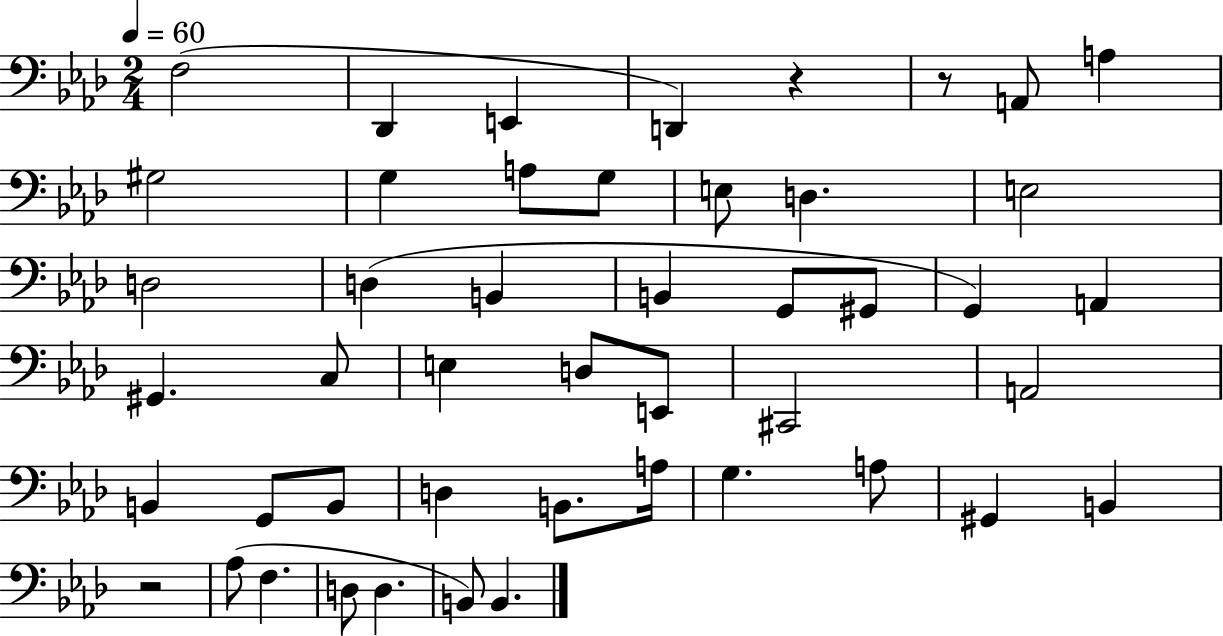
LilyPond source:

{
  \clef bass
  \numericTimeSignature
  \time 2/4
  \key aes \major
  \tempo 4 = 60
  f2( | des,4 e,4 | d,4) r4 | r8 a,8 a4 | \break gis2 | g4 a8 g8 | e8 d4. | e2 | \break d2 | d4( b,4 | b,4 g,8 gis,8 | g,4) a,4 | \break gis,4. c8 | e4 d8 e,8 | cis,2 | a,2 | \break b,4 g,8 b,8 | d4 b,8. a16 | g4. a8 | gis,4 b,4 | \break r2 | aes8( f4. | d8 d4. | b,8) b,4. | \break \bar "|."
}